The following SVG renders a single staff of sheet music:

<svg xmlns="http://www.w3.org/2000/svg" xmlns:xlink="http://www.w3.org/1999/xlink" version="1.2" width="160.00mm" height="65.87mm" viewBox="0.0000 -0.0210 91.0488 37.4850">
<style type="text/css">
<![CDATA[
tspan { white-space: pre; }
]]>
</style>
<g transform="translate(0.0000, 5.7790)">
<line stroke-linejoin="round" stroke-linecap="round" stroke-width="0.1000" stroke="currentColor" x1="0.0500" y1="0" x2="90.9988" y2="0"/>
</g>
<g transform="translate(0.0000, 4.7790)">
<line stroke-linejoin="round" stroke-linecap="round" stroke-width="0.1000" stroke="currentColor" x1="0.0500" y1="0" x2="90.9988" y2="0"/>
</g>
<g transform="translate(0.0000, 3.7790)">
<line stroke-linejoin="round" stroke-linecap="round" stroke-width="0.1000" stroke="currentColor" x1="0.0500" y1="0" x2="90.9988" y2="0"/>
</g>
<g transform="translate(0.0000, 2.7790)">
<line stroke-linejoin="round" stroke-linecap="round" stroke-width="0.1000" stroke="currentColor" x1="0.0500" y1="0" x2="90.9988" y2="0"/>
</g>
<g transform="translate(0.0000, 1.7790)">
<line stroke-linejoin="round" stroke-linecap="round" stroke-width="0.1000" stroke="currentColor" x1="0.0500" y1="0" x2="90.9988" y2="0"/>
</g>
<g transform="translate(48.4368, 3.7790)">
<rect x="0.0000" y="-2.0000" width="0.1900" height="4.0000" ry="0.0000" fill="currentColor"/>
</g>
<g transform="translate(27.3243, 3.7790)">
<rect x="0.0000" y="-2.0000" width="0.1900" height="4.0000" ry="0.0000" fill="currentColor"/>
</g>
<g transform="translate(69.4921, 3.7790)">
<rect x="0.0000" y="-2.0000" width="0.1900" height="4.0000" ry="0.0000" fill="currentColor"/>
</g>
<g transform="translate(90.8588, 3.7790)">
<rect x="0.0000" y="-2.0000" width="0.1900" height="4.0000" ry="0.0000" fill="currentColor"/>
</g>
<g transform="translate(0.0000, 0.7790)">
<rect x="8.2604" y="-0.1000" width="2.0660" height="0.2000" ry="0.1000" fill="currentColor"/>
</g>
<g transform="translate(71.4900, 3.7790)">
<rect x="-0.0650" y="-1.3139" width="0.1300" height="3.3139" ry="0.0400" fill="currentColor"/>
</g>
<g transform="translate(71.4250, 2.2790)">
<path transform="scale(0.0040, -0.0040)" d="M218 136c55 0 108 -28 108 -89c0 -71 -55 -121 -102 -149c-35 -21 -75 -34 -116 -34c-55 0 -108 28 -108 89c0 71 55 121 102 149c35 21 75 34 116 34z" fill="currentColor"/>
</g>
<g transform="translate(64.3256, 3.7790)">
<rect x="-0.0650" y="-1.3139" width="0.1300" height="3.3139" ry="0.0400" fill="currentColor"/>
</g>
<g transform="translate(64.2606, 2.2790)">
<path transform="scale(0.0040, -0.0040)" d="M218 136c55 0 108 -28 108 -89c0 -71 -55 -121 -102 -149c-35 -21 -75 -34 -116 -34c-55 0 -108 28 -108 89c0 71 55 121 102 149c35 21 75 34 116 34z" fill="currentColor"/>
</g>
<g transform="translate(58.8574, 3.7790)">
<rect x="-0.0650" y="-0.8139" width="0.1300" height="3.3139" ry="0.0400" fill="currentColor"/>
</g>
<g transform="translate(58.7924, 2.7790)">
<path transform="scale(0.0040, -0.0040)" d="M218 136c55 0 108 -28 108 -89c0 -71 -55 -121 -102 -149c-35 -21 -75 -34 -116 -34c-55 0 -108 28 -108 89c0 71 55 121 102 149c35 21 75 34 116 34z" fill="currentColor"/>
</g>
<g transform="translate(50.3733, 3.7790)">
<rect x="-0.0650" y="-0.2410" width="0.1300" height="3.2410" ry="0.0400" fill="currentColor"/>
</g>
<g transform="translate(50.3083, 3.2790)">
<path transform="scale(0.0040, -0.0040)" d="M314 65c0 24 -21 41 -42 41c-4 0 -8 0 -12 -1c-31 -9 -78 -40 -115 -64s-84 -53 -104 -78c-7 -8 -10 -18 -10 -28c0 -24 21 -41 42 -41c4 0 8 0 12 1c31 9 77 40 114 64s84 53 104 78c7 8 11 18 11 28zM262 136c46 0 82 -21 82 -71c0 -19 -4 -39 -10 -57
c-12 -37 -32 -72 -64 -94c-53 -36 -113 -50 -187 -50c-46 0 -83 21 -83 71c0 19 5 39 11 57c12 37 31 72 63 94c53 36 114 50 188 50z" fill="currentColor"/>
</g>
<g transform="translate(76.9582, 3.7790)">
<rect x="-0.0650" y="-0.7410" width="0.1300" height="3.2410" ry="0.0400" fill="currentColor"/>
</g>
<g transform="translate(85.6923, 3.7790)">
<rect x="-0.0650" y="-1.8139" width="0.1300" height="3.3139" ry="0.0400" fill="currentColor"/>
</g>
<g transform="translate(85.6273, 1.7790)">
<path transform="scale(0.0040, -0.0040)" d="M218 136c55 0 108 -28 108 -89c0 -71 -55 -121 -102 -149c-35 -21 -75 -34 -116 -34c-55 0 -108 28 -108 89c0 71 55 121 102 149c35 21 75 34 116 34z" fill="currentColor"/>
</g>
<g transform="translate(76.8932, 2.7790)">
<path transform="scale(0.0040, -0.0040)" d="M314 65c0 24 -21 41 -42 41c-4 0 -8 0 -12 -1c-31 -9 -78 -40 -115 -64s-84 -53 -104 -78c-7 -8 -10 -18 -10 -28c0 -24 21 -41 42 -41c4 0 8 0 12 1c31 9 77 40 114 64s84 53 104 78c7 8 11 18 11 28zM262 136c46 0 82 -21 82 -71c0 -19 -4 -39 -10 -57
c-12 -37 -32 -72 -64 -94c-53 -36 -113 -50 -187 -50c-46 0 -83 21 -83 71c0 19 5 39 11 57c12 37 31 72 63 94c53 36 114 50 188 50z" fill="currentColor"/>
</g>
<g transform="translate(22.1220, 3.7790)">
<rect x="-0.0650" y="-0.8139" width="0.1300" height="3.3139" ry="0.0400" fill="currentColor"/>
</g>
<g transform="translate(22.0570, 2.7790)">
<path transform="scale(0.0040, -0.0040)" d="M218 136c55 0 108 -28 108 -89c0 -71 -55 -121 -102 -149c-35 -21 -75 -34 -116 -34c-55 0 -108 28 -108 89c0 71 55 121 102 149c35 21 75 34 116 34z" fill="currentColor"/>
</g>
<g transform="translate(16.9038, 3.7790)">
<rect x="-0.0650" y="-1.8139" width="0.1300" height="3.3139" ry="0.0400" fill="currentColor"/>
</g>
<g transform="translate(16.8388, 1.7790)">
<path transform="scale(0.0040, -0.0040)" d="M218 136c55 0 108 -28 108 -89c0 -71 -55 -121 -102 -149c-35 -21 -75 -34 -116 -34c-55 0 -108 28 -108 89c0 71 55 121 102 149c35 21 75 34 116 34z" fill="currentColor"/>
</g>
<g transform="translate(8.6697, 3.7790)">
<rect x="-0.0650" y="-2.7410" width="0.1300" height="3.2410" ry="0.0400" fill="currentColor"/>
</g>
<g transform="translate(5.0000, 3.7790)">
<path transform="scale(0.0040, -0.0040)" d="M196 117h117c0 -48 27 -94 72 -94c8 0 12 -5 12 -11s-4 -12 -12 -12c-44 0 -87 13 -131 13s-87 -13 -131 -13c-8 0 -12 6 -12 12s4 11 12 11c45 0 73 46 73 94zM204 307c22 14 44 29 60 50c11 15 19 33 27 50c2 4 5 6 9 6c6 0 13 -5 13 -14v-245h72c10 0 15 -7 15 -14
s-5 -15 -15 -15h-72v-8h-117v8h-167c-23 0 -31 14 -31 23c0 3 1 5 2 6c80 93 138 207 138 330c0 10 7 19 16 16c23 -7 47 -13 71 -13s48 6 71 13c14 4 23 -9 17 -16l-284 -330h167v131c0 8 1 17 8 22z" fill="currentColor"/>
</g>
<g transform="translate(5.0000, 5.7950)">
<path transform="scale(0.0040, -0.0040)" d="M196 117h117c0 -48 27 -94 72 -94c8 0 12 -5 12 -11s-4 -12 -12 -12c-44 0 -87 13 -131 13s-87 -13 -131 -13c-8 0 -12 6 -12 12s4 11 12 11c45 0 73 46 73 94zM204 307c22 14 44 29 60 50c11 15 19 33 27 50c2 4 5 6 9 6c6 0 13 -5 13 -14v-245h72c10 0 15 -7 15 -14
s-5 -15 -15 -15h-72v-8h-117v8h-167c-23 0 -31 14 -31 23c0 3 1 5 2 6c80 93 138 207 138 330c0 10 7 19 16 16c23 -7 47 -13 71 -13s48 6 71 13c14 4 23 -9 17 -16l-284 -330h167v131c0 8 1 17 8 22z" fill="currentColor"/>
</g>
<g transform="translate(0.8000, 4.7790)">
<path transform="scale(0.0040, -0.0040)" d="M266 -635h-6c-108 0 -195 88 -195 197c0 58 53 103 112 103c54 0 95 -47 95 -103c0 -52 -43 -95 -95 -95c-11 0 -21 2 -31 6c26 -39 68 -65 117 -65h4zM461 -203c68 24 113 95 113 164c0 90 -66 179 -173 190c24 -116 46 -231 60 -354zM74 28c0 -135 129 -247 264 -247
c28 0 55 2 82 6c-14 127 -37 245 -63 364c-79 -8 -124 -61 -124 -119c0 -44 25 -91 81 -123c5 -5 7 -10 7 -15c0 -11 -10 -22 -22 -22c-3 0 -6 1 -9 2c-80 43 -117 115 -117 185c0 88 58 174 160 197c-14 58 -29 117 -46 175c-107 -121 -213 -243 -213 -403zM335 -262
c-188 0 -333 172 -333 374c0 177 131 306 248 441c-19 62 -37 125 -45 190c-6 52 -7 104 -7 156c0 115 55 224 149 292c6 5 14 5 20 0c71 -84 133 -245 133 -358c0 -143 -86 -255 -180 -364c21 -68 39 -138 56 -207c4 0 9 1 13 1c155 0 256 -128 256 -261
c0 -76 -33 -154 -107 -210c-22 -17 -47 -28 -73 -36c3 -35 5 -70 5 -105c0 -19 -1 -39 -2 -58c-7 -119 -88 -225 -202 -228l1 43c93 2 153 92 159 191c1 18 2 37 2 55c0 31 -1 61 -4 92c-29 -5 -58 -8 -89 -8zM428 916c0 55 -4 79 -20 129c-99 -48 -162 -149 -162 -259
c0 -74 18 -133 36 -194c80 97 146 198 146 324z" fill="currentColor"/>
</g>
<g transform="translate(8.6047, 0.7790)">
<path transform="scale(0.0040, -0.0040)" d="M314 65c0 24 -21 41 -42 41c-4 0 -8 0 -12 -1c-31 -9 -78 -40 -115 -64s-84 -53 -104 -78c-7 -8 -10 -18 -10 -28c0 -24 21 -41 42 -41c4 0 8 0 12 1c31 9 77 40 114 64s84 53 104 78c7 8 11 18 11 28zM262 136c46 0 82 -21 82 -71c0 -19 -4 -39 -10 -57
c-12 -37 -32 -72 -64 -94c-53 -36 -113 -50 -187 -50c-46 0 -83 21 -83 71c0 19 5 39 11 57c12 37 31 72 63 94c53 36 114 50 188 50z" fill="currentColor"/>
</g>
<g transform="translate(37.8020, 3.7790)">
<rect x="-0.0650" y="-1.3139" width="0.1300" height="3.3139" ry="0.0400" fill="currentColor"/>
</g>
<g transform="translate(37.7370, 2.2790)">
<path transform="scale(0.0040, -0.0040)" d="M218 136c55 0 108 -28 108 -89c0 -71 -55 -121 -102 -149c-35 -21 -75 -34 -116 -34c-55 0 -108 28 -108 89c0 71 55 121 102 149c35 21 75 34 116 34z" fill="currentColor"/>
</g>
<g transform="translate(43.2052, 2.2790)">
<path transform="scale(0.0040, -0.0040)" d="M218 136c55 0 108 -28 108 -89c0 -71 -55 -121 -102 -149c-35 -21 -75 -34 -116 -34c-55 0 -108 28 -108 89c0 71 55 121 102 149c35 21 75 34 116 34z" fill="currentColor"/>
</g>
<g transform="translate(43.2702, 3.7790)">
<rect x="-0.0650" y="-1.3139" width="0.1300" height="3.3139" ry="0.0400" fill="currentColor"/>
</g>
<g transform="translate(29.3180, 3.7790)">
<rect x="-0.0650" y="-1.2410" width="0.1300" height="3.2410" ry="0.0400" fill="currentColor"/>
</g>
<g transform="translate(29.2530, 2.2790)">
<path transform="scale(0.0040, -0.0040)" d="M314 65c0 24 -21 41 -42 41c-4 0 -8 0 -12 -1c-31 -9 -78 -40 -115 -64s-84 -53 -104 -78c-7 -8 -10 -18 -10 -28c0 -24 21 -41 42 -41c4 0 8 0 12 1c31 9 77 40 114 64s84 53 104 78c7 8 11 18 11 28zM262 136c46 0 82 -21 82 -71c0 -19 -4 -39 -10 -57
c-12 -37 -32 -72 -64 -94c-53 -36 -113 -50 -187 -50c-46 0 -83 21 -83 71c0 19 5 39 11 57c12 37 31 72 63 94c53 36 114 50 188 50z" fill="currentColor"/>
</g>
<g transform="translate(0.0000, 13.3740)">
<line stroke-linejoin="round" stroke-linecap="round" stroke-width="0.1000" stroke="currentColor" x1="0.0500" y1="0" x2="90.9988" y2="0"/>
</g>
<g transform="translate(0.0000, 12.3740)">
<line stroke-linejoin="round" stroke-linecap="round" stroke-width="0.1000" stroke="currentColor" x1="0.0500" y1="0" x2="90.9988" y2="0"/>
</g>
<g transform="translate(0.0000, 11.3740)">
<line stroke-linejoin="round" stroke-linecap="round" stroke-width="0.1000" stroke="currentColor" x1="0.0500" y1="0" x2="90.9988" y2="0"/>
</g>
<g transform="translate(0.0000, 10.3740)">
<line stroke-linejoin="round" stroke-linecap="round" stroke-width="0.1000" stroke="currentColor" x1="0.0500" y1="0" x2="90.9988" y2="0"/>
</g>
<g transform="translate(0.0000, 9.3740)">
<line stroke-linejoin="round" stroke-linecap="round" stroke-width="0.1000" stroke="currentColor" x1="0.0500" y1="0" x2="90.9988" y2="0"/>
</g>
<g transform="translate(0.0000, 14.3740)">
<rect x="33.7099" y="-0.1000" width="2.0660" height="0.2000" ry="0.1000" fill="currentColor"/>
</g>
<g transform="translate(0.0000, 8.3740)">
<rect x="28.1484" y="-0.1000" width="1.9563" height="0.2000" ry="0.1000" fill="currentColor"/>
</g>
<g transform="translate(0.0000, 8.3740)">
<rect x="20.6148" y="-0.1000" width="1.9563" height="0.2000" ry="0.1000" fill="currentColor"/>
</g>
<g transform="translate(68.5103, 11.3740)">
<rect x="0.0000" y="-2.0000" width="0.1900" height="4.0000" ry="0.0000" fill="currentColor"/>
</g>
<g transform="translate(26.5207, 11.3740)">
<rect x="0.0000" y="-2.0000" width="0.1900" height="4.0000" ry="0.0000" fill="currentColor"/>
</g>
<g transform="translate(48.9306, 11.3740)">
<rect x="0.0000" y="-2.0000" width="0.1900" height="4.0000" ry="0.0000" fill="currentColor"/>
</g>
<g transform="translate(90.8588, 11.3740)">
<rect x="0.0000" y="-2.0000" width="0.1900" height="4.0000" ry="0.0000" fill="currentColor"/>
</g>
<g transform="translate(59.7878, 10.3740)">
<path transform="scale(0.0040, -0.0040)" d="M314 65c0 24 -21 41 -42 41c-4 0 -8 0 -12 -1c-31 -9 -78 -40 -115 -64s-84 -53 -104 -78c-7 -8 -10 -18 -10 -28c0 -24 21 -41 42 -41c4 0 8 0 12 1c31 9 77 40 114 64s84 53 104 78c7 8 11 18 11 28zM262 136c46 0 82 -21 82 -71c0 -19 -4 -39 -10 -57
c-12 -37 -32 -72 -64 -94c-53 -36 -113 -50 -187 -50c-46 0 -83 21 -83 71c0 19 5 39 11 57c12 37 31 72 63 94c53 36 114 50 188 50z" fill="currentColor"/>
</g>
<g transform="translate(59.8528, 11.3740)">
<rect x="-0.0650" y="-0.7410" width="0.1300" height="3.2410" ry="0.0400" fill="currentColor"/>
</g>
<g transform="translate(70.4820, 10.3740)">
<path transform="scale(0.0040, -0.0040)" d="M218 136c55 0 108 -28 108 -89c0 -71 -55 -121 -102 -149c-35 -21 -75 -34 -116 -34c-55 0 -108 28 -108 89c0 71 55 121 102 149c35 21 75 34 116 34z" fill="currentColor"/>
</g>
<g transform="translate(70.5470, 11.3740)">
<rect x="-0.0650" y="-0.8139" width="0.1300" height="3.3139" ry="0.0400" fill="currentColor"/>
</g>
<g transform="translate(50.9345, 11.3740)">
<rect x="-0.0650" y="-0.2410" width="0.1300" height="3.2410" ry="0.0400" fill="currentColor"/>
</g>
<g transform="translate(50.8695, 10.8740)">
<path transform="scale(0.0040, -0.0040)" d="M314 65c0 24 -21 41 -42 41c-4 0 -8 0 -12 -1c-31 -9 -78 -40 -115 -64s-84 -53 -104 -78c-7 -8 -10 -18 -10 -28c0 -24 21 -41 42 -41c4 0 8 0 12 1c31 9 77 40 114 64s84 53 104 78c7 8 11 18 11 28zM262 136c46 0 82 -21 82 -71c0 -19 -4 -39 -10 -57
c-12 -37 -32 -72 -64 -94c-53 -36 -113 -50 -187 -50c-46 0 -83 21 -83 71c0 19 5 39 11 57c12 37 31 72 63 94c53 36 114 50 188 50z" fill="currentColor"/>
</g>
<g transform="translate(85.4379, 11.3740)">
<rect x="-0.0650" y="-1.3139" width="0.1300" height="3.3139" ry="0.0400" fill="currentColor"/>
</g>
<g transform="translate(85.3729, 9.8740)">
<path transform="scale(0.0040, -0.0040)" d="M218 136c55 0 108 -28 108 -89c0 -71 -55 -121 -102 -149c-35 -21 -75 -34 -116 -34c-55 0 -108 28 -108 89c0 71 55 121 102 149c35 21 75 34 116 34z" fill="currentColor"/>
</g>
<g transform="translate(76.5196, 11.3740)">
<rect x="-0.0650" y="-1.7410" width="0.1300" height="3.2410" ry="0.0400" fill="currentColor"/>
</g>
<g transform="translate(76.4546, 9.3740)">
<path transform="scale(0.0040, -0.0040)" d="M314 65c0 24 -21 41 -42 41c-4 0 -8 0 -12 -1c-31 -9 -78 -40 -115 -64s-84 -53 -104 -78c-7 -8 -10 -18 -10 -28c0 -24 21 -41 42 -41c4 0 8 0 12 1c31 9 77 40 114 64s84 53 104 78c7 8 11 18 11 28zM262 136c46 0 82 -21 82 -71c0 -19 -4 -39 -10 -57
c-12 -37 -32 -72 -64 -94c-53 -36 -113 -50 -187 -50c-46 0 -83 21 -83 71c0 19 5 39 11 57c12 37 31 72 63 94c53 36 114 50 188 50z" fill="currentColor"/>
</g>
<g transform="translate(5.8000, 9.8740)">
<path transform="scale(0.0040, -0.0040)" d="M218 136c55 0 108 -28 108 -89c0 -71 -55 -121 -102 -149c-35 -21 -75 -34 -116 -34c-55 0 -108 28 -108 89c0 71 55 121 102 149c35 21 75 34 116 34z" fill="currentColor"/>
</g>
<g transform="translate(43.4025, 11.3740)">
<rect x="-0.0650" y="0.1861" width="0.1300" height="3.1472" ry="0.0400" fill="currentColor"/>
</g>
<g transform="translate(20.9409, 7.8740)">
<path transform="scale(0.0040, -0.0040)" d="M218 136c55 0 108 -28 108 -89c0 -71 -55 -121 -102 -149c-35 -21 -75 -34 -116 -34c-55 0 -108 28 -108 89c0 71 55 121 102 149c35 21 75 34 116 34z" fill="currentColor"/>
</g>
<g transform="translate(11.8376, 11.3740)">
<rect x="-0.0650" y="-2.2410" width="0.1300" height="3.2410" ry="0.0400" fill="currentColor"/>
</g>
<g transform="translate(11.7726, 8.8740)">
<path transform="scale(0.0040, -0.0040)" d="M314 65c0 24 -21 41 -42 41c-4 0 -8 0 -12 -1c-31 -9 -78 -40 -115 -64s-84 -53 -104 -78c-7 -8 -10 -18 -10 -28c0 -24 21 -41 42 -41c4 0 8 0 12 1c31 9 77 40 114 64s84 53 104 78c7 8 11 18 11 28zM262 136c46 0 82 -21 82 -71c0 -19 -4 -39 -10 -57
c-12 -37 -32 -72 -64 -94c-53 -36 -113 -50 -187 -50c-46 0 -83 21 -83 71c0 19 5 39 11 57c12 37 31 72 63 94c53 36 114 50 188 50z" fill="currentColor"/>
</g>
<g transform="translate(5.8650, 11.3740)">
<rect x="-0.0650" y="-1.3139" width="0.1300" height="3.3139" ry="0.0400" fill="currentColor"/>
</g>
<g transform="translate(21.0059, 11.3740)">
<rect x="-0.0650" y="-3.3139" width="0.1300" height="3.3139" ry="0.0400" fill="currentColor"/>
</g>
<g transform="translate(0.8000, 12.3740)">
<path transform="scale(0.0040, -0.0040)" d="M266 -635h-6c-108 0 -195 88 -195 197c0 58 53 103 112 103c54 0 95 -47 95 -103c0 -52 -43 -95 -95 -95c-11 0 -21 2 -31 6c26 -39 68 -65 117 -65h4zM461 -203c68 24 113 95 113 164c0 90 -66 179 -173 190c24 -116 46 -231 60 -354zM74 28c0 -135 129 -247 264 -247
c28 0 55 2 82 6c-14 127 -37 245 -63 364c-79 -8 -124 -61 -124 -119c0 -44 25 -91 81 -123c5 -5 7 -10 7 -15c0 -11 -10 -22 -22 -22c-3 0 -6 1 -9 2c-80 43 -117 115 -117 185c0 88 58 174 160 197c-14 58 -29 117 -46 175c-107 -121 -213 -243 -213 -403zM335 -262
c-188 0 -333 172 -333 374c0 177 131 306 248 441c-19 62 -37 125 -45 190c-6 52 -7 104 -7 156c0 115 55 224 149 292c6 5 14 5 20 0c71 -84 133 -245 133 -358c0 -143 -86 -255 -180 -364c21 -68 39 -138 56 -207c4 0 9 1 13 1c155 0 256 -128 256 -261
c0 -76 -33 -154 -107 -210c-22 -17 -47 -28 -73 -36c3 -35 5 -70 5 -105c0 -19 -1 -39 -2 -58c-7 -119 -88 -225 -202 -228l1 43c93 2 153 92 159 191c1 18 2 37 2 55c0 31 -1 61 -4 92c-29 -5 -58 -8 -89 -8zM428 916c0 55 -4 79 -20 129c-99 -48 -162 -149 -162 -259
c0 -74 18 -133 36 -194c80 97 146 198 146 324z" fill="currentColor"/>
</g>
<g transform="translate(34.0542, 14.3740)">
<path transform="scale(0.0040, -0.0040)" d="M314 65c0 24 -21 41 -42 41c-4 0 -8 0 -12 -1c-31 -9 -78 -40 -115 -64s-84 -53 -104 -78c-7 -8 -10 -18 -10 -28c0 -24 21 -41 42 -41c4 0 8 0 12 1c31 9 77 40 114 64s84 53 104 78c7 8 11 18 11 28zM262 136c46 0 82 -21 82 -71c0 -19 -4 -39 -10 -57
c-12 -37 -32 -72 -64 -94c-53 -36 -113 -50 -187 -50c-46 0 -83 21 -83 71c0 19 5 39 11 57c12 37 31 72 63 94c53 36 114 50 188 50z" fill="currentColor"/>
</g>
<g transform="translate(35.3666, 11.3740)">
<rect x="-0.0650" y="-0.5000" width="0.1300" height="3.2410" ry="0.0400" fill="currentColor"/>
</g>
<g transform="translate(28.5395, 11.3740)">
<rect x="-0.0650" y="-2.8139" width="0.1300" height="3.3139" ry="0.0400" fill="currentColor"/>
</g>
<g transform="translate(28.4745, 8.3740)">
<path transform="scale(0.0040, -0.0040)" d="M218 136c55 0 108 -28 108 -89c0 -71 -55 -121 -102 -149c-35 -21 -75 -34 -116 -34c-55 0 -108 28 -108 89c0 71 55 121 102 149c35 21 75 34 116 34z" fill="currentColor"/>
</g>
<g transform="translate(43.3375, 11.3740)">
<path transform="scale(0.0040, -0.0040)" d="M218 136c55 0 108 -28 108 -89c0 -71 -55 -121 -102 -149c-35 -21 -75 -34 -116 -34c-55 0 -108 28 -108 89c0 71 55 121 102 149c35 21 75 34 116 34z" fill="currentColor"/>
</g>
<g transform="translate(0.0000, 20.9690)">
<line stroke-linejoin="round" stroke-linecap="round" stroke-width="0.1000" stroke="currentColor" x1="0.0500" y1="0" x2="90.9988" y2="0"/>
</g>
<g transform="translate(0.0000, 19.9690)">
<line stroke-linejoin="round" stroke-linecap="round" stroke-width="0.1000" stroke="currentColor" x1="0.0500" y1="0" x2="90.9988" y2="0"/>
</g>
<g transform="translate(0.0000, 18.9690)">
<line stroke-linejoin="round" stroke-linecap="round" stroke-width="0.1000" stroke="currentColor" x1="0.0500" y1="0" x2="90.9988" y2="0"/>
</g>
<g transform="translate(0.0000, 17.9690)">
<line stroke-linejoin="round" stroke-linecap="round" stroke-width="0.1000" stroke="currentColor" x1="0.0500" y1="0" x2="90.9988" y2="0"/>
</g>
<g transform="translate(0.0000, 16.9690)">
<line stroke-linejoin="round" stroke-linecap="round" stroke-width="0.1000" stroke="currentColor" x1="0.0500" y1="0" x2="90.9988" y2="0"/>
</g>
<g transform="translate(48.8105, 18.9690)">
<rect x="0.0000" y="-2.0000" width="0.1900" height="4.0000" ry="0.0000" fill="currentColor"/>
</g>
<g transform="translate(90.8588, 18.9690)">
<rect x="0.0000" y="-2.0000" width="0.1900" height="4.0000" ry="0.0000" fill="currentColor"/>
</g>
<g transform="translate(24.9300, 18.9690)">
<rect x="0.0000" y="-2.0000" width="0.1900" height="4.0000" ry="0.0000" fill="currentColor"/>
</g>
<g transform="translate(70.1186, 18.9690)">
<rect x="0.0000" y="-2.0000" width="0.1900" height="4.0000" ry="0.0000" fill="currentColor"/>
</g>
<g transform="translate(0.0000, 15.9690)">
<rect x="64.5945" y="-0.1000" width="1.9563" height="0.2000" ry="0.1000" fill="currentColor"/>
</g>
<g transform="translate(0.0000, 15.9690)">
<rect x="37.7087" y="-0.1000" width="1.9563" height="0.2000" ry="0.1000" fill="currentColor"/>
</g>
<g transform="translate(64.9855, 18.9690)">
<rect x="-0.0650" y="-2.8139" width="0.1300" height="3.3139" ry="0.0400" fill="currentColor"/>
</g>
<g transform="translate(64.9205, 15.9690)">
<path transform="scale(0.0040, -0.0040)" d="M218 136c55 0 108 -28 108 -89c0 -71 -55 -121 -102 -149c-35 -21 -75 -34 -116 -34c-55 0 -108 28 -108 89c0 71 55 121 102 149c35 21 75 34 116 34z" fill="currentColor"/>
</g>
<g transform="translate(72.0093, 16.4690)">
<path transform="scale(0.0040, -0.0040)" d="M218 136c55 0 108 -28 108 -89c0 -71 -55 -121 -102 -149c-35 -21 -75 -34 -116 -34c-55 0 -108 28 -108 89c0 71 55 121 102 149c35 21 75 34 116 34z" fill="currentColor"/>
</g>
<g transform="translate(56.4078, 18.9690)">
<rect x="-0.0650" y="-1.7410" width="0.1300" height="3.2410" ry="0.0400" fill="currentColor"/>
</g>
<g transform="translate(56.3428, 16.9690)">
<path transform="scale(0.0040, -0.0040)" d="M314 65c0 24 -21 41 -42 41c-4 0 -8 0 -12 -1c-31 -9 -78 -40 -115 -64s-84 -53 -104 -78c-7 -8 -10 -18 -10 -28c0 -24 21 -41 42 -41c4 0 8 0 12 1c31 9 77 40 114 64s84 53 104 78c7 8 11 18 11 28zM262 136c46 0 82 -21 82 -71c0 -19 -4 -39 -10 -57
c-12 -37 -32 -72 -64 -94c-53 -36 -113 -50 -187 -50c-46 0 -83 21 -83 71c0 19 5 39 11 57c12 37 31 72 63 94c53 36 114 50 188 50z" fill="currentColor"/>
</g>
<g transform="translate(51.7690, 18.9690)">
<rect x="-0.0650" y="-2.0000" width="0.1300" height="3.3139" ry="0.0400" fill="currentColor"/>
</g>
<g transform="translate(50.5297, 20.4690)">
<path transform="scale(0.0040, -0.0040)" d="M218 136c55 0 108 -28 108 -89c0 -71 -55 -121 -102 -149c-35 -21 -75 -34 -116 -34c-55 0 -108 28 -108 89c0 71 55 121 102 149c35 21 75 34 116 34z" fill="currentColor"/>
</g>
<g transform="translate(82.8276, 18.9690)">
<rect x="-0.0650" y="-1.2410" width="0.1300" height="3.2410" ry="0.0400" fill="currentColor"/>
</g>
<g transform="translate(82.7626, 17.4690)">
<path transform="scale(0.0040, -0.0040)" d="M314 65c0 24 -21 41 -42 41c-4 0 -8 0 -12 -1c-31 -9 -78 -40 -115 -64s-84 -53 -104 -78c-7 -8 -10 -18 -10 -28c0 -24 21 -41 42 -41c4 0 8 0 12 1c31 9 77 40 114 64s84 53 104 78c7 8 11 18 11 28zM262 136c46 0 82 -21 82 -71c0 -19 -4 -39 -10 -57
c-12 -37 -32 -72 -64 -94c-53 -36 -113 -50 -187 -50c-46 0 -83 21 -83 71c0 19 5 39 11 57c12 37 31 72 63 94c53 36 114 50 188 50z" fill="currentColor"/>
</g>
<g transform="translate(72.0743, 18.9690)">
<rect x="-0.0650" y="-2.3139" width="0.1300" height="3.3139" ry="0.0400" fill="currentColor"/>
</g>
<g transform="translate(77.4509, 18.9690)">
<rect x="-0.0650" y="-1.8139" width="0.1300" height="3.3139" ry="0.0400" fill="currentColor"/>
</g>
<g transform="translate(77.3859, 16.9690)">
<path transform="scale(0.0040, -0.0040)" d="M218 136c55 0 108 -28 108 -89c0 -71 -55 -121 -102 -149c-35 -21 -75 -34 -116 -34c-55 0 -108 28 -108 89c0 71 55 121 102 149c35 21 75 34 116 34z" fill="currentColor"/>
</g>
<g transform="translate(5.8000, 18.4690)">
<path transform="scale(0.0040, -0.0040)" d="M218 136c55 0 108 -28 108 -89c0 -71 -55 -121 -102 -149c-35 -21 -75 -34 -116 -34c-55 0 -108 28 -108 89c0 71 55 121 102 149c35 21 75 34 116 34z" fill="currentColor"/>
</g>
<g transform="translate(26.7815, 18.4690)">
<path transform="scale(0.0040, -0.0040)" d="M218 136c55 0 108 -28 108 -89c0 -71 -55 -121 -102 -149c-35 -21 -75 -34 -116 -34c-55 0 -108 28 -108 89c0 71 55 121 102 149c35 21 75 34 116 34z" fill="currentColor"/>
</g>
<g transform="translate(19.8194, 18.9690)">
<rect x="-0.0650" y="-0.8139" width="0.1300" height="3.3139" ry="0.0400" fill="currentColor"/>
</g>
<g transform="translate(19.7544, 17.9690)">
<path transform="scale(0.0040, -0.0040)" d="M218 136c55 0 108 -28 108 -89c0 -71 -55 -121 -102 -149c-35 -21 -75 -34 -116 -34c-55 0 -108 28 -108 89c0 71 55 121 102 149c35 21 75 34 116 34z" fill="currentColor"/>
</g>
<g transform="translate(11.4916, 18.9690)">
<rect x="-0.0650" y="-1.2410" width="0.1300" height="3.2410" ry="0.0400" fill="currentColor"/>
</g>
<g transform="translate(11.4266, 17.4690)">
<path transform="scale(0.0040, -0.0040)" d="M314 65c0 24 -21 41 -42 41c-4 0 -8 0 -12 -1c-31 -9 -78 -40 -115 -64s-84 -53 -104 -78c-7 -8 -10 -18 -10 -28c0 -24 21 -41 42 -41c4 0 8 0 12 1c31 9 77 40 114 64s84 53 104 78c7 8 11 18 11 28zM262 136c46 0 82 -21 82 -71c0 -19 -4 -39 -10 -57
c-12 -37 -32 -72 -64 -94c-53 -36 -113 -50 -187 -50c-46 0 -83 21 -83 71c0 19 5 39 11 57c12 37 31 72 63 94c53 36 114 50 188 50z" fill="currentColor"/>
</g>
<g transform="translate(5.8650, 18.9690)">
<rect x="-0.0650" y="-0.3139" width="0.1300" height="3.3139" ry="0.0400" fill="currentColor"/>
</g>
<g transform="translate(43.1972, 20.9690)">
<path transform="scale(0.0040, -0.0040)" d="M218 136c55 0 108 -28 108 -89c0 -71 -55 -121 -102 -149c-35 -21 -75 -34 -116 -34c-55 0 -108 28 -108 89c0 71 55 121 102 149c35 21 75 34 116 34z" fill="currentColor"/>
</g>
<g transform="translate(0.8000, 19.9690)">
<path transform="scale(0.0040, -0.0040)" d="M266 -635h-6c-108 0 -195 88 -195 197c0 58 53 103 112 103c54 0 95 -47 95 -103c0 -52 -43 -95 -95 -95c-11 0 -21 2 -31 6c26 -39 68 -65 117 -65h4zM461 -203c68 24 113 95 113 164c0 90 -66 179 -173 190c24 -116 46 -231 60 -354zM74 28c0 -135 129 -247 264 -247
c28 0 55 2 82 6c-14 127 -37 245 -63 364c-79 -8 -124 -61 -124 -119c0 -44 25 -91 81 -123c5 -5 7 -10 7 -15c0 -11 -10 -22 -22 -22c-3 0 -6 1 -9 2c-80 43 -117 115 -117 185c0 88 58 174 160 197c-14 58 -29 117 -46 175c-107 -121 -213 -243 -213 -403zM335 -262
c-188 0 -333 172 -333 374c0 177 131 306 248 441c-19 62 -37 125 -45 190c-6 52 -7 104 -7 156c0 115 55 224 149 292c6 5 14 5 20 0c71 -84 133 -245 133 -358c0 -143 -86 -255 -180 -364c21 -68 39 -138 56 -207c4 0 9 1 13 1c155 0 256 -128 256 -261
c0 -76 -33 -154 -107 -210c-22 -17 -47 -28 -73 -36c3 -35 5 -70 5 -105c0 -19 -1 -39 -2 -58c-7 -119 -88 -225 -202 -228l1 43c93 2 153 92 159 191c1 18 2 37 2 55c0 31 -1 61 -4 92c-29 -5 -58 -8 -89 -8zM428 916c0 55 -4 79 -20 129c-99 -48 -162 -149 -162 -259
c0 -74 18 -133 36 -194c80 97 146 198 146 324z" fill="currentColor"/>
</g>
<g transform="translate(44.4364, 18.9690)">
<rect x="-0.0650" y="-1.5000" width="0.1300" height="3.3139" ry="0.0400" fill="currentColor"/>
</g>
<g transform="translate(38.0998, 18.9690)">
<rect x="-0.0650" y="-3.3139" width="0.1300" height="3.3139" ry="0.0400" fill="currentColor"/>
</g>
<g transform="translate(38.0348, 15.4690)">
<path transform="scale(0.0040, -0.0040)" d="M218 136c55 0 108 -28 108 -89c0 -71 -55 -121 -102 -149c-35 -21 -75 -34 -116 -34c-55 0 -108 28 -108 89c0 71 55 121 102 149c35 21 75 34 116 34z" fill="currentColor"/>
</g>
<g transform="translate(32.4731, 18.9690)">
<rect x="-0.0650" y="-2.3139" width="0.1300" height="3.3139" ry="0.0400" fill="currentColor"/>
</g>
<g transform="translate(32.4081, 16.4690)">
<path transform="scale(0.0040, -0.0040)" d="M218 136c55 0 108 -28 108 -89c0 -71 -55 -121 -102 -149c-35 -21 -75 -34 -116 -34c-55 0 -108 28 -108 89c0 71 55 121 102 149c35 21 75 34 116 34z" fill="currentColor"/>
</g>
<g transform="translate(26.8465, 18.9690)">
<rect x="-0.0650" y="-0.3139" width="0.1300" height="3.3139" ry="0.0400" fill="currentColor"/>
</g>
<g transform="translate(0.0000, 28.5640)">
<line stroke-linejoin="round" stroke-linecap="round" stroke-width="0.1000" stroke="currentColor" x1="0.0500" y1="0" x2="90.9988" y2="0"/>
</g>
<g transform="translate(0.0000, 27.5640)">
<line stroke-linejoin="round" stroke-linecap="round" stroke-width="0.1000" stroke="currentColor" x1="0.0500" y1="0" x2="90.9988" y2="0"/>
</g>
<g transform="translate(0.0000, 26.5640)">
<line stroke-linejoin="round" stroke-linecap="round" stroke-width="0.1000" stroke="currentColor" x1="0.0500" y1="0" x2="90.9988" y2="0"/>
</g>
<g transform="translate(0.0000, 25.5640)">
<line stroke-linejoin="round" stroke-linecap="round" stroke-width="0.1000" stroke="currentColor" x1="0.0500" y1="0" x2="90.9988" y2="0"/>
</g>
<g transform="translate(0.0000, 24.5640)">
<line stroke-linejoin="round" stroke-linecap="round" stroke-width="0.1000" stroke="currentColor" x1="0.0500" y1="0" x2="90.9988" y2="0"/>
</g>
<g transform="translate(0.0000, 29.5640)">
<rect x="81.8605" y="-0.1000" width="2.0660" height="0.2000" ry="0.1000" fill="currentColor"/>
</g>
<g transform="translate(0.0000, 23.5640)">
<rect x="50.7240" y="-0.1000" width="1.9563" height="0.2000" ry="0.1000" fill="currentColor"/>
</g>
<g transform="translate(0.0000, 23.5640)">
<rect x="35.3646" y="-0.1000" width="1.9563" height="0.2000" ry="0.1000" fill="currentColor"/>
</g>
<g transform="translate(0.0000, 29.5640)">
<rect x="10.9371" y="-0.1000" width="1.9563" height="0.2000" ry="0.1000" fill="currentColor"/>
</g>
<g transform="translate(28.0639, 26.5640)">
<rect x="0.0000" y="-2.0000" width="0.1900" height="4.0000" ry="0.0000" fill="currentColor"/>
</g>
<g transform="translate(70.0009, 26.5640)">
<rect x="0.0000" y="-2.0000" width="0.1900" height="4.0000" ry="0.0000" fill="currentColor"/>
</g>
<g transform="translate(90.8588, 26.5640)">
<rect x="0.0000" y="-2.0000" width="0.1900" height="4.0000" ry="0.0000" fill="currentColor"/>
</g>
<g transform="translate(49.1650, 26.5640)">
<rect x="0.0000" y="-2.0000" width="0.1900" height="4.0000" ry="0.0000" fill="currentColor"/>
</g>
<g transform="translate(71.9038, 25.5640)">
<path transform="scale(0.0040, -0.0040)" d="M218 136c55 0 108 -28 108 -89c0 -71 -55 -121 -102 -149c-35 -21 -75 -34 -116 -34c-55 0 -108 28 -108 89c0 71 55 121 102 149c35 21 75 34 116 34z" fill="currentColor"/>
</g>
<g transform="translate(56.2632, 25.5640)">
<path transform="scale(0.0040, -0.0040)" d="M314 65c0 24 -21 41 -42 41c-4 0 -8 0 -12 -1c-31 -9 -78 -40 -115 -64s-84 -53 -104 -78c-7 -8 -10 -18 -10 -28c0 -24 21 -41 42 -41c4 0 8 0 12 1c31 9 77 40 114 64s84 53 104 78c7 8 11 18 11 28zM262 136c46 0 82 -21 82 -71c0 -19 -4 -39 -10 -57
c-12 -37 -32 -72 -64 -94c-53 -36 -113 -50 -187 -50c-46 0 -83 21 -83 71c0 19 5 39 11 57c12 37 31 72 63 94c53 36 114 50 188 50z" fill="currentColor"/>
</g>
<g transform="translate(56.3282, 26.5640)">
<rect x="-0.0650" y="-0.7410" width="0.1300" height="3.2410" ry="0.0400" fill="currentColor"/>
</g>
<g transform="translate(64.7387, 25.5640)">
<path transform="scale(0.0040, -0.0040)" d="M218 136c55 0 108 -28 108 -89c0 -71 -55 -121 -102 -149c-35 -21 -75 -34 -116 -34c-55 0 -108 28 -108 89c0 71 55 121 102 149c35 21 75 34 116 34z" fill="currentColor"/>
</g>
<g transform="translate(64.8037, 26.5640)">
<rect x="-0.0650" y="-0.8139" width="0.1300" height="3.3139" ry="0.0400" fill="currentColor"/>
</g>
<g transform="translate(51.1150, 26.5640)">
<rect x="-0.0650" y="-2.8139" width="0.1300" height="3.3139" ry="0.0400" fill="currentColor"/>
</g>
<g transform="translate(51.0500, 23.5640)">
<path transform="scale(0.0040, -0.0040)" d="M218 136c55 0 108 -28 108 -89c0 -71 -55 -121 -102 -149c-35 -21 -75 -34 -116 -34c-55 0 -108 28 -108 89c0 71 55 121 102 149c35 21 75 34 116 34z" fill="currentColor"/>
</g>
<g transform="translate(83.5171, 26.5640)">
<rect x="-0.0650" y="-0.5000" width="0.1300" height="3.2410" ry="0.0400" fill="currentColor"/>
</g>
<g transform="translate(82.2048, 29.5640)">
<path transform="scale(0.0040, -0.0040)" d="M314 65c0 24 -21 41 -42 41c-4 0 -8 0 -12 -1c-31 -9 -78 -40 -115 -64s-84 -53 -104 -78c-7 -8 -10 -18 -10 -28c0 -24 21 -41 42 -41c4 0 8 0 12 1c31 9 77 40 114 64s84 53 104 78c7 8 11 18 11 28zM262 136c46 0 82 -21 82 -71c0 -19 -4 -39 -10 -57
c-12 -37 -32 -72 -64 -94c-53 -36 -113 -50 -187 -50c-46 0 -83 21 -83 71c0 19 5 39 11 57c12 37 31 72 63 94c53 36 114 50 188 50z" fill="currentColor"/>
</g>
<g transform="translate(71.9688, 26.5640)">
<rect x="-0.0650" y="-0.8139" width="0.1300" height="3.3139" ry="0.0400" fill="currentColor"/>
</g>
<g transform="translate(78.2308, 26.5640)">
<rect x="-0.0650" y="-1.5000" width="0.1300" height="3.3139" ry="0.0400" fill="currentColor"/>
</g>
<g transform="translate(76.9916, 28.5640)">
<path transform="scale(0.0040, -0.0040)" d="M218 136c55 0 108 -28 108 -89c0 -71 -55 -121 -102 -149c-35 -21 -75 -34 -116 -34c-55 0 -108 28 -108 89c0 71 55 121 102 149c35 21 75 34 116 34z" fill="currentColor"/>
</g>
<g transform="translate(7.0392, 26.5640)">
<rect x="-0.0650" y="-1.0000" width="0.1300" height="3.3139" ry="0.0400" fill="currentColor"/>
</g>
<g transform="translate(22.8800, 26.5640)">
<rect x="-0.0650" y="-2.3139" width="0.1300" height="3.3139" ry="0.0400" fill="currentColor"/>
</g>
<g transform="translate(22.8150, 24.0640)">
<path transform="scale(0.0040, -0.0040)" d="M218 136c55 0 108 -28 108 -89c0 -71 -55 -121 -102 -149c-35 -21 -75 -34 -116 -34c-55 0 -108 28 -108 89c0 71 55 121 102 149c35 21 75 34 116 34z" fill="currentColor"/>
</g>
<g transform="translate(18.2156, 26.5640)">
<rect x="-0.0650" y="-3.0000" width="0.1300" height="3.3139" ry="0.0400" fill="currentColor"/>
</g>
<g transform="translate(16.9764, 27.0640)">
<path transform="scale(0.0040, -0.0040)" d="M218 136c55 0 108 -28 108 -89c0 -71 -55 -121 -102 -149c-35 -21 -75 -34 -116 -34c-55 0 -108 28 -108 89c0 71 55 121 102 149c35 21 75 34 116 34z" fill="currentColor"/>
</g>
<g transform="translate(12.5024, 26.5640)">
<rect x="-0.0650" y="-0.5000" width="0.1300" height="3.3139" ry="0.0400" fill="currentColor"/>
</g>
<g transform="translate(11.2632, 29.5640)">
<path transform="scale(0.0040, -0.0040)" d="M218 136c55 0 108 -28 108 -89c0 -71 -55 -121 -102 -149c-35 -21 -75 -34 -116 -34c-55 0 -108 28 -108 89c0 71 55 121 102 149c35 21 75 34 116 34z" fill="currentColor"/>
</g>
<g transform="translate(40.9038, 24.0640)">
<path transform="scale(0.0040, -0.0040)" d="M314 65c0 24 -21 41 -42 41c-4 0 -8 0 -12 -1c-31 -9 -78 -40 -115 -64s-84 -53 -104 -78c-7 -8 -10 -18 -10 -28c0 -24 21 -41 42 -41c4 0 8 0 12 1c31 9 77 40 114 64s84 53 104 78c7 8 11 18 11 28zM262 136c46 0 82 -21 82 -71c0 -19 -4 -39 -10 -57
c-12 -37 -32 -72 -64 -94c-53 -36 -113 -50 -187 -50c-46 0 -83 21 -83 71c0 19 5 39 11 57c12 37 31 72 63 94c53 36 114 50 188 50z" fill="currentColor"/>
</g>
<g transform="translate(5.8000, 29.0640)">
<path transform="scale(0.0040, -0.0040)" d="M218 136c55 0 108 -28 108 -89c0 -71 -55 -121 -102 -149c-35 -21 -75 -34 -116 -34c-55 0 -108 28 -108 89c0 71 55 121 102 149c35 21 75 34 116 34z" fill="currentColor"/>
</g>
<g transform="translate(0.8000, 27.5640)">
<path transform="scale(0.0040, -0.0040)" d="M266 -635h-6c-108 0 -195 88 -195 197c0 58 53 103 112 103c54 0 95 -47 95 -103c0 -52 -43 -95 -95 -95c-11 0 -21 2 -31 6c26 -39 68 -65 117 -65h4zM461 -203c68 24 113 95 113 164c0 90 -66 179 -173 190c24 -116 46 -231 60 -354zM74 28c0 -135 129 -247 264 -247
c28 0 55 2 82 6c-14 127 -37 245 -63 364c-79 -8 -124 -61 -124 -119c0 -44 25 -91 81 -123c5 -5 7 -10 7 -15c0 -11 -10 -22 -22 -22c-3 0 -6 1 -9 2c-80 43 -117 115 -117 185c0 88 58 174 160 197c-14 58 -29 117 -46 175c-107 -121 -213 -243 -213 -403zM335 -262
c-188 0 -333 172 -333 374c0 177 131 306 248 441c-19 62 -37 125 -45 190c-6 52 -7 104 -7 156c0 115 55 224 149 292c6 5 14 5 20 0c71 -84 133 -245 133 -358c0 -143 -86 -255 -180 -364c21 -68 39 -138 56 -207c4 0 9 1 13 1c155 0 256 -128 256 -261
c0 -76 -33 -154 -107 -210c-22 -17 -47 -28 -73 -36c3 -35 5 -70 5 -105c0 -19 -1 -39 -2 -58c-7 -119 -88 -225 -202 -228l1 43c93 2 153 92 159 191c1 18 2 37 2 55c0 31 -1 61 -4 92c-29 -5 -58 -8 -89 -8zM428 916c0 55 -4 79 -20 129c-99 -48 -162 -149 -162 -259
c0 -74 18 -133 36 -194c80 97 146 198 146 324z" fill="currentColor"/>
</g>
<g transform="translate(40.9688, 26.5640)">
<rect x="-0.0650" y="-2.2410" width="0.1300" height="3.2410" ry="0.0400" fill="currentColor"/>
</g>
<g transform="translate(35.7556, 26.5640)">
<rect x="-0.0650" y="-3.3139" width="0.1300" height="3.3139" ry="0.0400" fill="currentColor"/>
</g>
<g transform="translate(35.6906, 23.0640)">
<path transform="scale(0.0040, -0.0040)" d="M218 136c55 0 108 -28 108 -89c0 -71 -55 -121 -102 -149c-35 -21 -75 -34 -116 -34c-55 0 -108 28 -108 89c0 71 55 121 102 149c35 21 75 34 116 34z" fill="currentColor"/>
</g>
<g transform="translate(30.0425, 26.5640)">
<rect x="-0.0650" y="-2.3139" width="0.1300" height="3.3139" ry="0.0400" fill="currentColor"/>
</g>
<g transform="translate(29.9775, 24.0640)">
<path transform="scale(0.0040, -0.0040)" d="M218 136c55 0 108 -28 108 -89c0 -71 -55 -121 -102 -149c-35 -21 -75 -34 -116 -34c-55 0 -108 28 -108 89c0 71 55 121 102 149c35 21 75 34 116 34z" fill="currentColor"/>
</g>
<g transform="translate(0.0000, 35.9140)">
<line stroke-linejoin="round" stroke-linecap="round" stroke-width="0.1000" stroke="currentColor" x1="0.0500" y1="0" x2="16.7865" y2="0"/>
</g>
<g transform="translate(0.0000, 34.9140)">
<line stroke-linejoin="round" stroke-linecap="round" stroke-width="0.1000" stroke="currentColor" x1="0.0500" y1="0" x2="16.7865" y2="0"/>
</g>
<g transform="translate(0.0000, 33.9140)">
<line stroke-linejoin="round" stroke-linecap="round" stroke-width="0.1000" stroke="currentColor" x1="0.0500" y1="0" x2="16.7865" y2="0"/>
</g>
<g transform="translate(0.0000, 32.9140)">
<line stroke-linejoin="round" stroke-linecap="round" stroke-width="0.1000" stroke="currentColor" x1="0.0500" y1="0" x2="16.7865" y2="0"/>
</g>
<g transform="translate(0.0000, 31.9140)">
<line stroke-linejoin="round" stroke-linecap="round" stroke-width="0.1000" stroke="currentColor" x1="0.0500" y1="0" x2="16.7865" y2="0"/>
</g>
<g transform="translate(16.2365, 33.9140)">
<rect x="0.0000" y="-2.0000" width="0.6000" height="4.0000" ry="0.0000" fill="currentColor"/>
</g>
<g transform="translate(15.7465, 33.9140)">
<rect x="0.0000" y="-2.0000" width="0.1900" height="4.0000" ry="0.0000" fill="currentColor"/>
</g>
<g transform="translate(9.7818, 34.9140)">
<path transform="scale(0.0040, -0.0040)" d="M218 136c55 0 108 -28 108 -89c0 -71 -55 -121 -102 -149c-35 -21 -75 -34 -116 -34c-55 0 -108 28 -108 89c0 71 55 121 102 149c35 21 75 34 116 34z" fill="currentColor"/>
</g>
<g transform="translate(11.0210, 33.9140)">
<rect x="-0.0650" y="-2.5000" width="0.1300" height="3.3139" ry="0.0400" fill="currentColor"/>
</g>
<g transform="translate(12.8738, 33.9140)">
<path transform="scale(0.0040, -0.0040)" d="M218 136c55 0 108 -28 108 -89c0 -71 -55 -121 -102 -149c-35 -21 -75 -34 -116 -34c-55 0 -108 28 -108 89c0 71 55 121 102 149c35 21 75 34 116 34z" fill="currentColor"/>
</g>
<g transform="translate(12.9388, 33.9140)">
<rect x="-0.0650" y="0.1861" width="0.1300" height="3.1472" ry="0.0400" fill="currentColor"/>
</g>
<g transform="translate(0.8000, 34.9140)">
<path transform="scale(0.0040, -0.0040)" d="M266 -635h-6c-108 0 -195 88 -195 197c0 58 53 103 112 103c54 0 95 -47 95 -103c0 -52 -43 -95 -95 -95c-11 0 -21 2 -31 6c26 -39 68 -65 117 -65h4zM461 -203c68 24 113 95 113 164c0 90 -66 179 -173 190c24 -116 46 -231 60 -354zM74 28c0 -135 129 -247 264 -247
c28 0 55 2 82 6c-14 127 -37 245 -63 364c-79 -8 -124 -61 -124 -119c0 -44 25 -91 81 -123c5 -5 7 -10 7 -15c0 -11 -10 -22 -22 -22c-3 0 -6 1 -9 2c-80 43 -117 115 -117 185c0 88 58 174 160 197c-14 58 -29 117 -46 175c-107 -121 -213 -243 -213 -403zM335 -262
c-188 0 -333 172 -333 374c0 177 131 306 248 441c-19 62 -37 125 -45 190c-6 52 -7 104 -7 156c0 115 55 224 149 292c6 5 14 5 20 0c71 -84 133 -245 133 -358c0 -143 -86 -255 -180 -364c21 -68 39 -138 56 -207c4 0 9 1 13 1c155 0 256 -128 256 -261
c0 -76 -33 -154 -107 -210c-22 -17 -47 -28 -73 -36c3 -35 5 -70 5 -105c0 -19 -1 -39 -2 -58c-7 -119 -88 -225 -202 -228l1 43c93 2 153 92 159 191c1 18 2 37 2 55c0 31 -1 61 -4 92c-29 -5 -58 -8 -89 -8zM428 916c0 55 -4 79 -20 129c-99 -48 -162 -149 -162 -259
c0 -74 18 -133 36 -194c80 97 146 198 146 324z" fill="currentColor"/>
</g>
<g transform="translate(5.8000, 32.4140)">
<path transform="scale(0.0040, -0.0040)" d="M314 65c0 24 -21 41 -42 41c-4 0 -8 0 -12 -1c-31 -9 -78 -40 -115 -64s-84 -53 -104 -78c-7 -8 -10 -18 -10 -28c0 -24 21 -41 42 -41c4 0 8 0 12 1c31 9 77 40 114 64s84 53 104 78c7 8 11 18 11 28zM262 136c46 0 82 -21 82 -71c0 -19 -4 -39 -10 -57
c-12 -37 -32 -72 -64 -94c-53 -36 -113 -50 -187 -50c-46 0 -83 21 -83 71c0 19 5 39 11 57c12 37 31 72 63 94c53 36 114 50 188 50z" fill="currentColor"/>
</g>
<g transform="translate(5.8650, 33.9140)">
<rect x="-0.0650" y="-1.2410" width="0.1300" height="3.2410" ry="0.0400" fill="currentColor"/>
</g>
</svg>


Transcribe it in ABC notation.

X:1
T:
M:4/4
L:1/8
K:C
a4 f2 d2 | e4 e2 e2 | c4 d2 e2 | e2 d4 f2 |
e2 g4 b2 | a2 C4 B2 | c4 d4 | d2 f4 e2 |
c2 e4 d2 | c2 g2 b2 E2 | F2 f4 a2 | g2 f2 e4 |
D2 C2 A2 g2 | g2 b2 g4 | a2 d4 d2 | d2 E2 C4 |
e4 G2 B2 |]